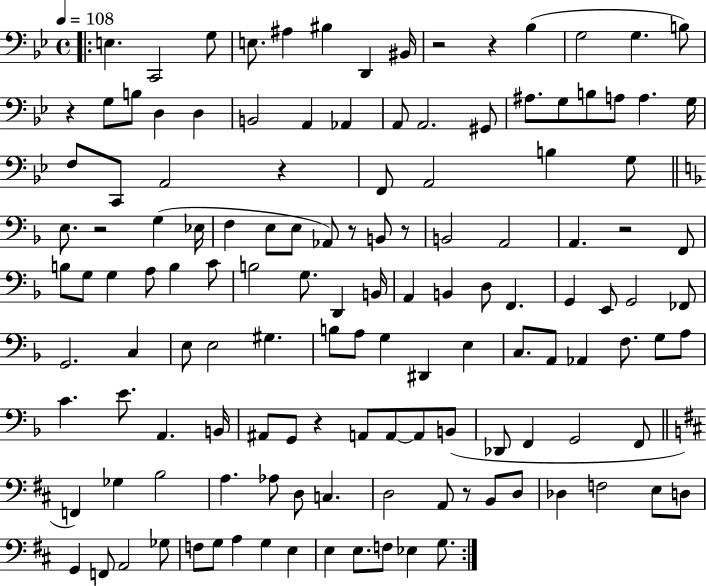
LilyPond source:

{
  \clef bass
  \time 4/4
  \defaultTimeSignature
  \key bes \major
  \tempo 4 = 108
  \repeat volta 2 { \bar ".|:" e4. c,2 g8 | e8. ais4 bis4 d,4 bis,16 | r2 r4 bes4( | g2 g4. b8) | \break r4 g8 b8 d4 d4 | b,2 a,4 aes,4 | a,8 a,2. gis,8 | ais8. g8 b8 a8 a4. g16 | \break f8 c,8 a,2 r4 | f,8 a,2 b4 g8 | \bar "||" \break \key d \minor e8. r2 g4( ees16 | f4 e8 e8 aes,8) r8 b,8 r8 | b,2 a,2 | a,4. r2 f,8 | \break b8 g8 g4 a8 b4 c'8 | b2 g8. d,4 b,16 | a,4 b,4 d8 f,4. | g,4 e,8 g,2 fes,8 | \break g,2. c4 | e8 e2 gis4. | b8 a8 g4 dis,4 e4 | c8. a,8 aes,4 f8. g8 a8 | \break c'4. e'8. a,4. b,16 | ais,8 g,8 r4 a,8 a,8~ a,8 b,8( | des,8 f,4 g,2 f,8 | \bar "||" \break \key d \major f,4) ges4 b2 | a4. aes8 d8 c4. | d2 a,8 r8 b,8 d8 | des4 f2 e8 d8 | \break g,4 f,8 a,2 ges8 | f8 g8 a4 g4 e4 | e4 e8. f8 ees4 g8. | }
}